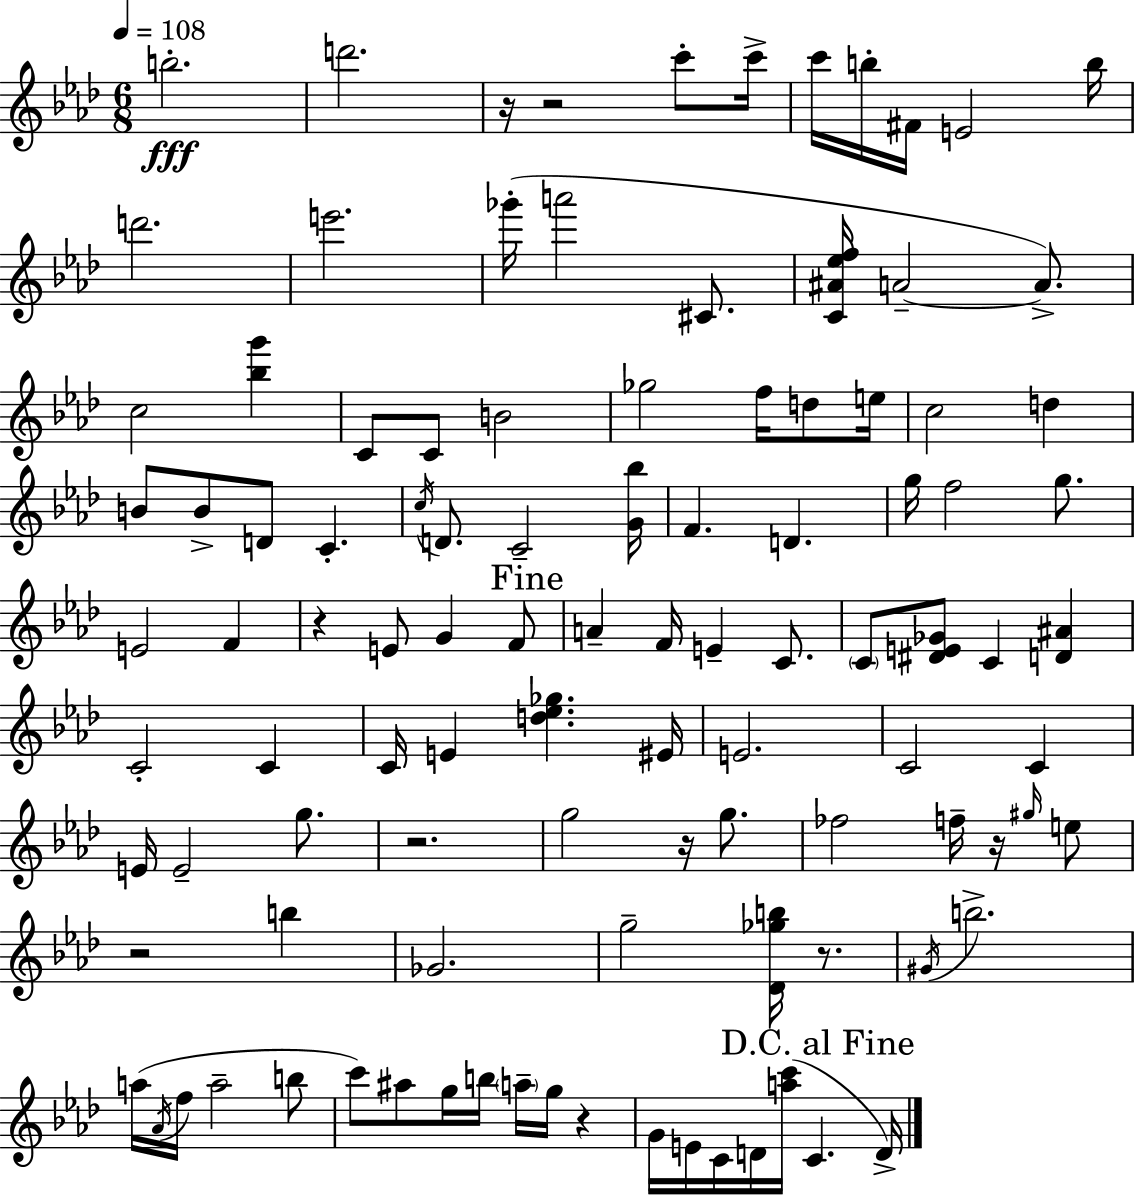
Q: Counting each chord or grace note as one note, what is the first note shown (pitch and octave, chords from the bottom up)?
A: B5